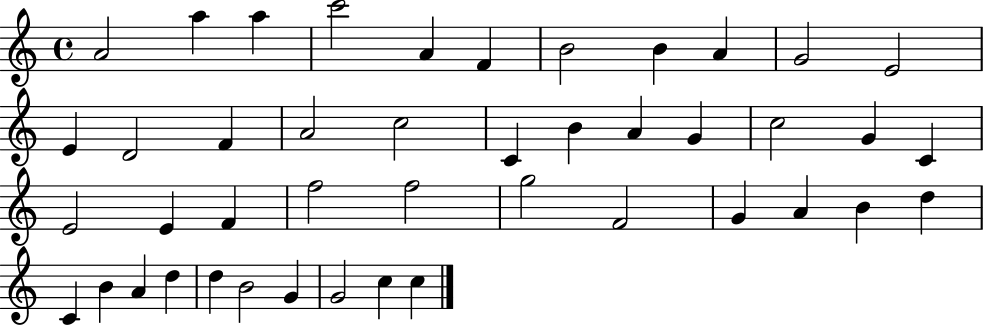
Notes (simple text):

A4/h A5/q A5/q C6/h A4/q F4/q B4/h B4/q A4/q G4/h E4/h E4/q D4/h F4/q A4/h C5/h C4/q B4/q A4/q G4/q C5/h G4/q C4/q E4/h E4/q F4/q F5/h F5/h G5/h F4/h G4/q A4/q B4/q D5/q C4/q B4/q A4/q D5/q D5/q B4/h G4/q G4/h C5/q C5/q